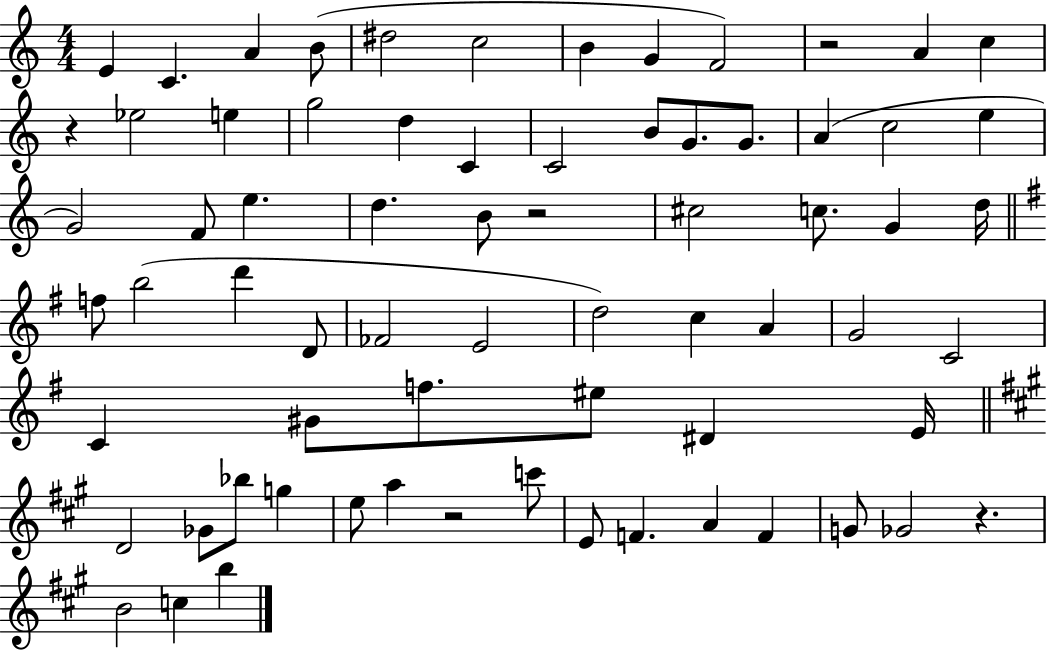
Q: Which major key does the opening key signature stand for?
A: C major